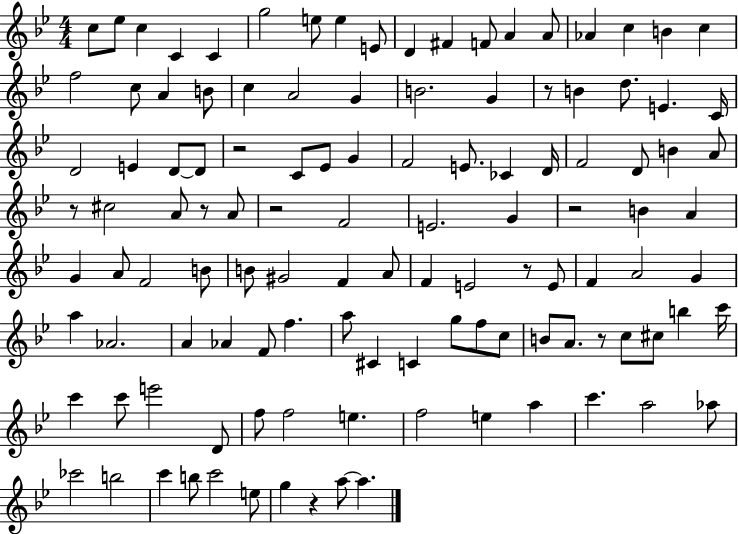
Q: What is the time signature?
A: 4/4